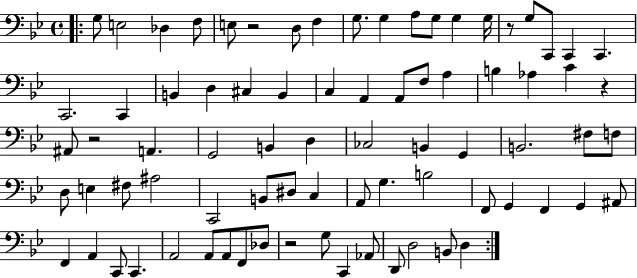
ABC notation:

X:1
T:
M:C
L:1/8
K:Bb clef=bass
|: G, =E,4 _D,2 F, | =E, z4 D, F,2 | G,3/2 G,2 A, G, G,2 G,/2 | z G, C,, C,,2 C,,3 |
C,,6 C,,2 | =B,,2 D,2 ^C,2 =B,,2 | C,2 A,,2 A,, F, A,2 | =B,2 _A,2 C2 z2 |
^A,, z4 =A,,3 | G,,4 =B,,2 D,2 | _C,4 =B,,2 G,,2 | =B,,6 ^F, =F, |
D, =E,2 ^F, ^A,4 | C,,4 =B,, ^D, C,2 | A,, G,3 =B,4 | F,, G,,2 F,,2 G,,2 ^A,, |
F,,2 A,,2 C,, C,,3 | A,,4 A,, A,, F,, _D, | z4 G, C,,2 _A,, | D,, D,4 =B,, D,2 :|